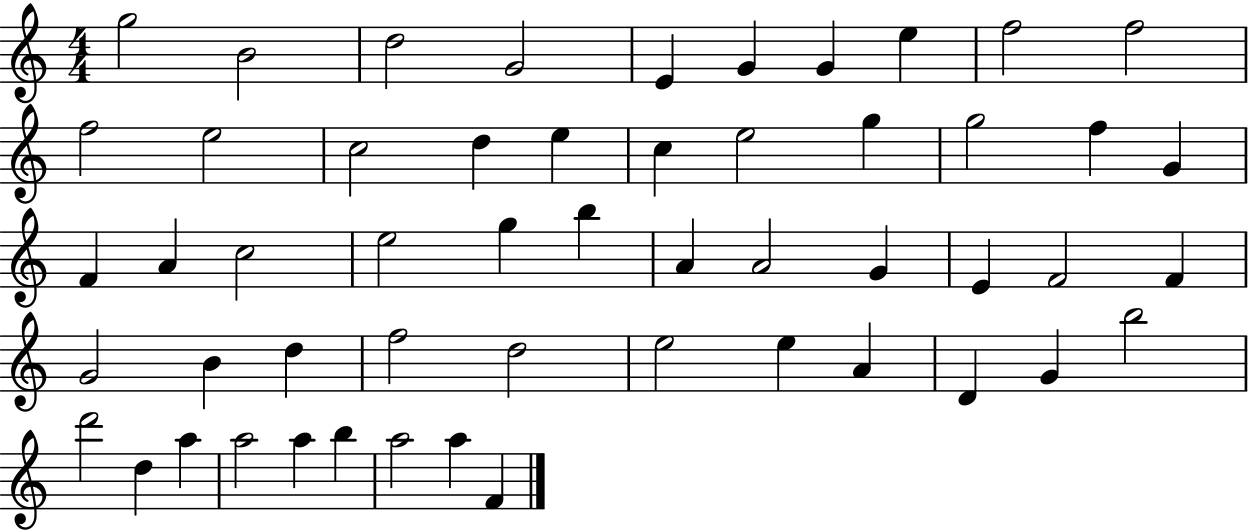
X:1
T:
M:4/4
L:1/8
K:C
g4 B4 | d4 G4 | E2 G2 G2 e2 | f4 f4 |
f4 e4 | c4 d2 e2 | c2 e4 g2 | g4 f2 G2 |
F2 A2 c4 | e4 g2 b2 | A2 A4 G2 | E2 F4 F2 |
G4 B2 d2 | f4 d4 | e4 e2 A2 | D2 G2 b4 |
d'4 d2 a2 | a4 a2 b2 | a4 a2 F2 |]